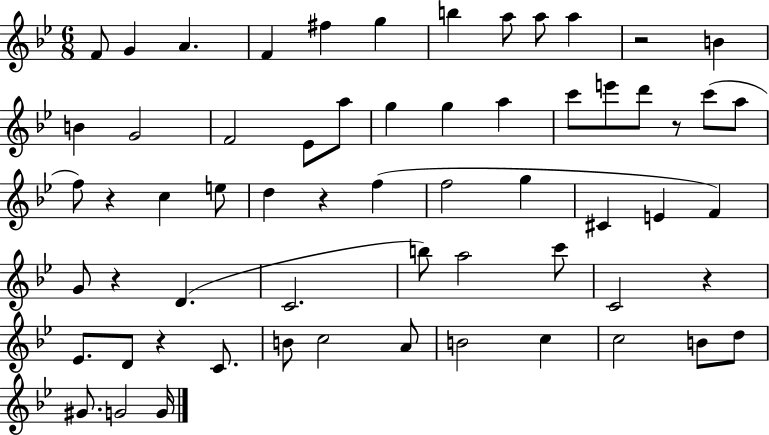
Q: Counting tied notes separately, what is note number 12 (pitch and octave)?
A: B4